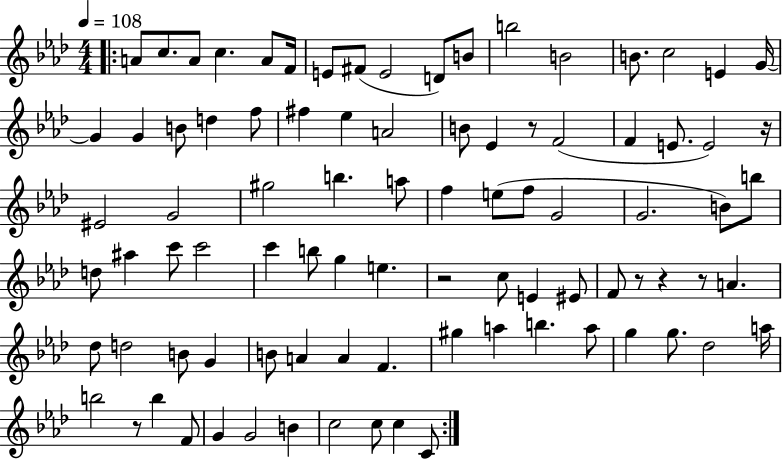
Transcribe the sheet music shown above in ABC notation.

X:1
T:
M:4/4
L:1/8
Q:1/4=108
K:Ab
|: =A c3/2 =A c3 =A F/2 | =E (^F =E4 =D) =B | =b4 =B4 | =B3/2 c4 =E2 G/2- |
G2 G2 =B =d2 f | ^f2 e2 =A4 | =B E2 z (F4 | F2 =E3/2 =E4) z/2 |
^E4 G4 | ^g4 =b3 =a | f2 (=e f G4 | G6 =B) =b |
=d ^a2 c' c'4 | c'2 =b g2 =e3 | z4 c =E2 ^E | F z z2 z =A3 |
d =d4 =B G2 | =B =A2 =A2 F3 | ^g2 =a2 =b3 =a | g2 g3/2 d4 =a/2 |
=b4 z =b2 F | G2 G4 =B2 | c4 c c2 C :|